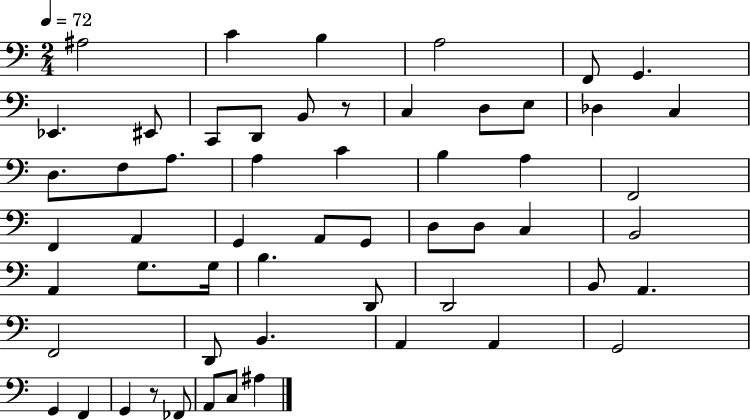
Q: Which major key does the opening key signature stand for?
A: C major